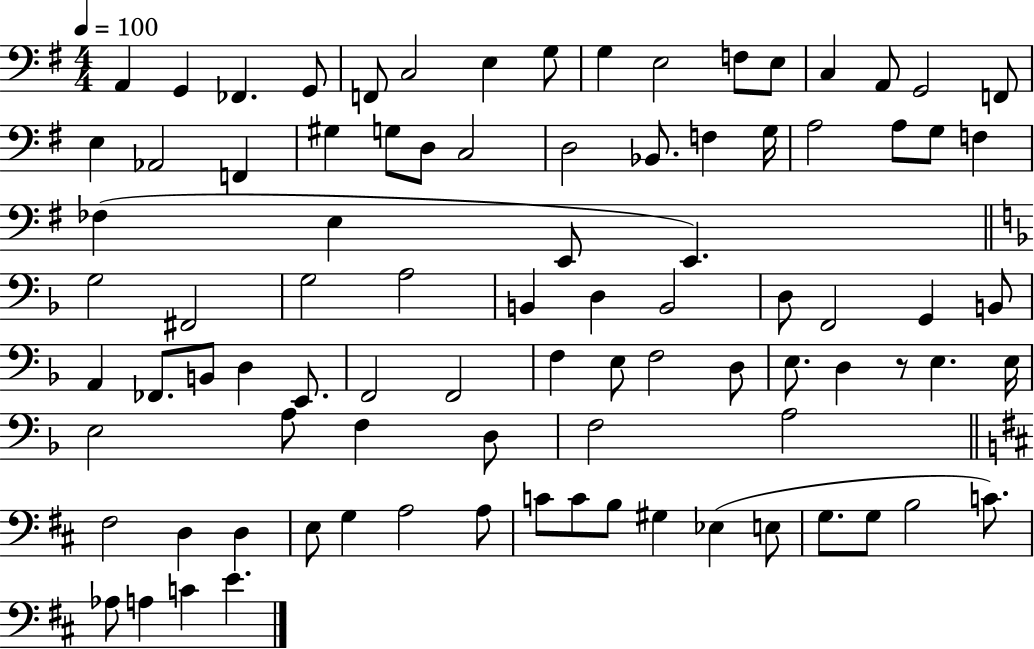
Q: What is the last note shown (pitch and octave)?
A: E4